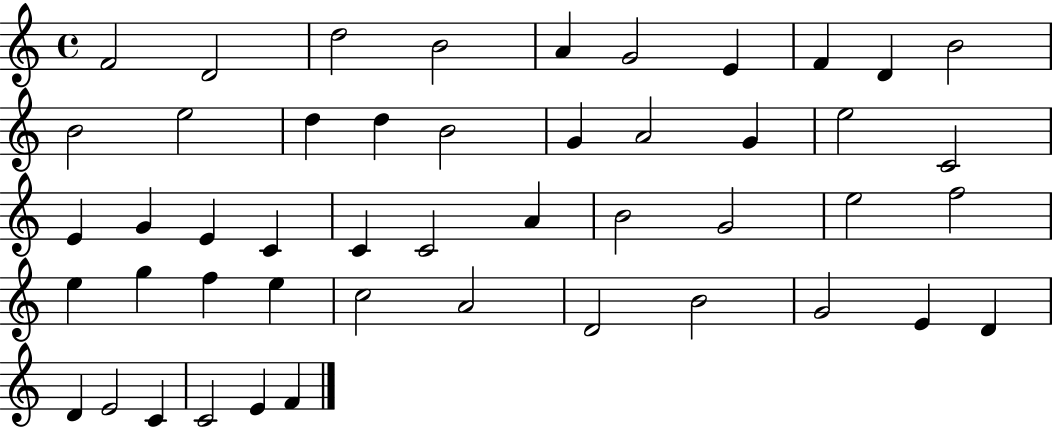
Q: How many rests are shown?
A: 0